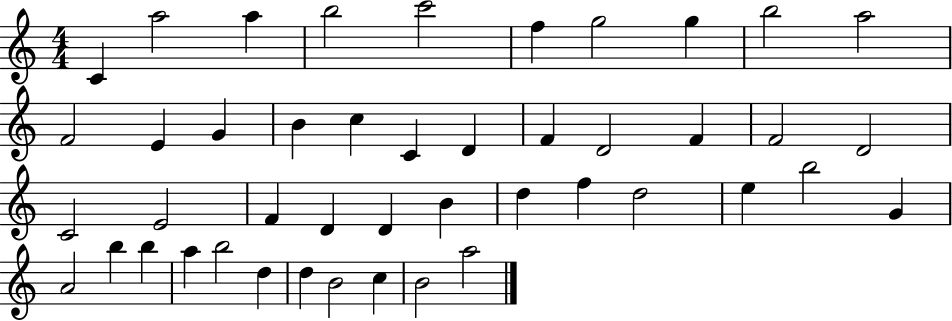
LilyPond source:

{
  \clef treble
  \numericTimeSignature
  \time 4/4
  \key c \major
  c'4 a''2 a''4 | b''2 c'''2 | f''4 g''2 g''4 | b''2 a''2 | \break f'2 e'4 g'4 | b'4 c''4 c'4 d'4 | f'4 d'2 f'4 | f'2 d'2 | \break c'2 e'2 | f'4 d'4 d'4 b'4 | d''4 f''4 d''2 | e''4 b''2 g'4 | \break a'2 b''4 b''4 | a''4 b''2 d''4 | d''4 b'2 c''4 | b'2 a''2 | \break \bar "|."
}